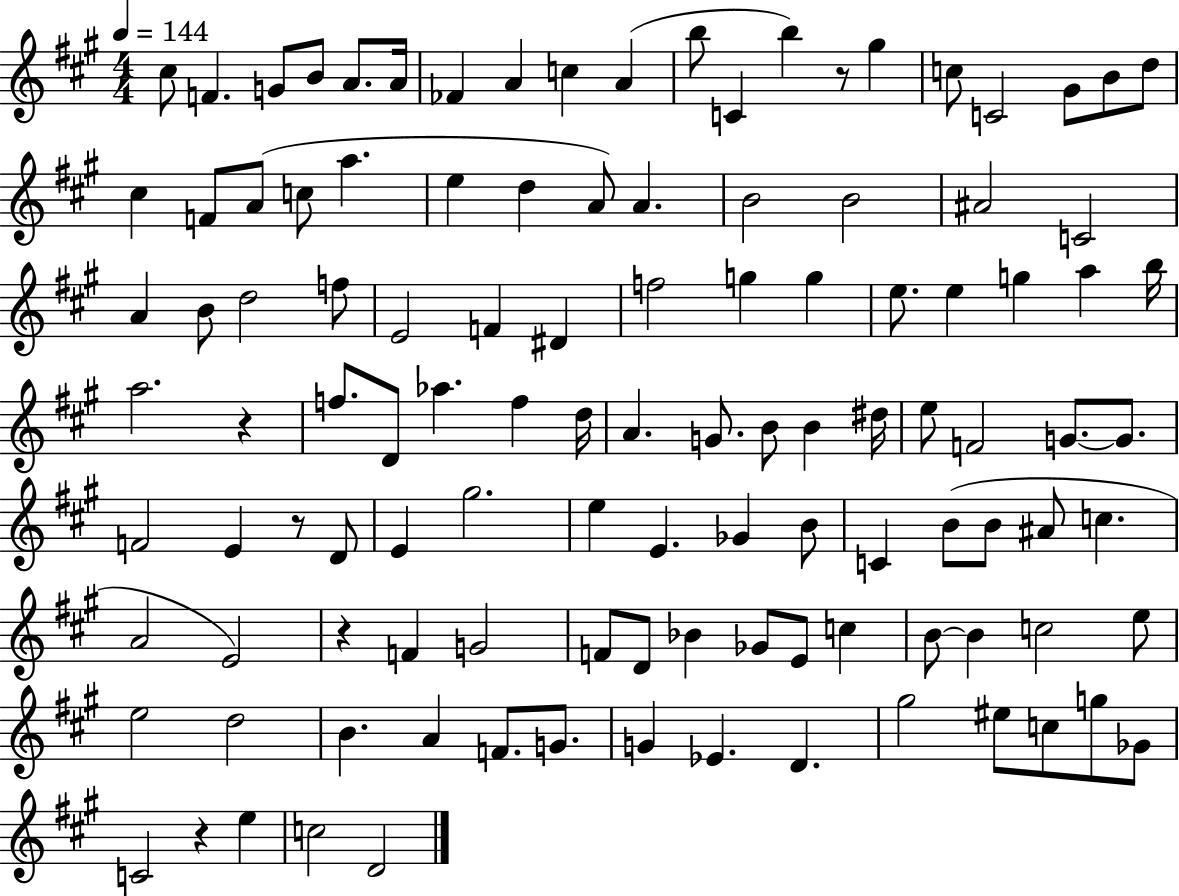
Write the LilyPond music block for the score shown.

{
  \clef treble
  \numericTimeSignature
  \time 4/4
  \key a \major
  \tempo 4 = 144
  cis''8 f'4. g'8 b'8 a'8. a'16 | fes'4 a'4 c''4 a'4( | b''8 c'4 b''4) r8 gis''4 | c''8 c'2 gis'8 b'8 d''8 | \break cis''4 f'8 a'8( c''8 a''4. | e''4 d''4 a'8) a'4. | b'2 b'2 | ais'2 c'2 | \break a'4 b'8 d''2 f''8 | e'2 f'4 dis'4 | f''2 g''4 g''4 | e''8. e''4 g''4 a''4 b''16 | \break a''2. r4 | f''8. d'8 aes''4. f''4 d''16 | a'4. g'8. b'8 b'4 dis''16 | e''8 f'2 g'8.~ g'8. | \break f'2 e'4 r8 d'8 | e'4 gis''2. | e''4 e'4. ges'4 b'8 | c'4 b'8( b'8 ais'8 c''4. | \break a'2 e'2) | r4 f'4 g'2 | f'8 d'8 bes'4 ges'8 e'8 c''4 | b'8~ b'4 c''2 e''8 | \break e''2 d''2 | b'4. a'4 f'8. g'8. | g'4 ees'4. d'4. | gis''2 eis''8 c''8 g''8 ges'8 | \break c'2 r4 e''4 | c''2 d'2 | \bar "|."
}